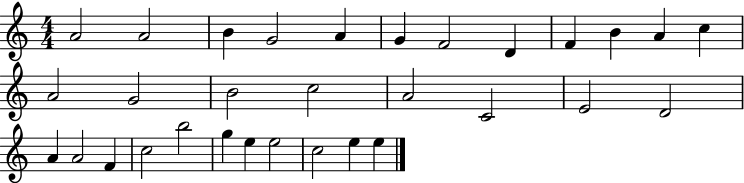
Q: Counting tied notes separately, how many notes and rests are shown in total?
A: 31